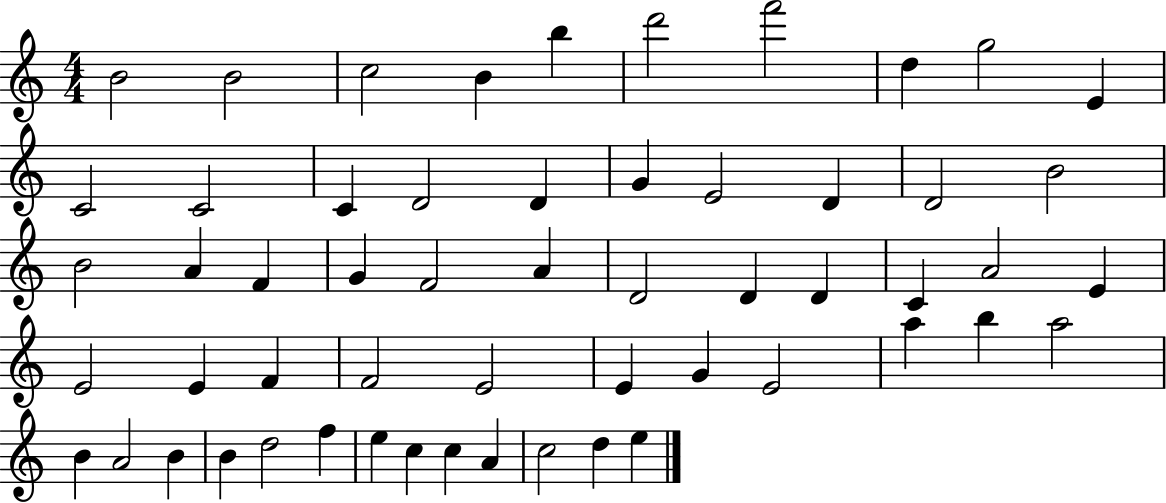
B4/h B4/h C5/h B4/q B5/q D6/h F6/h D5/q G5/h E4/q C4/h C4/h C4/q D4/h D4/q G4/q E4/h D4/q D4/h B4/h B4/h A4/q F4/q G4/q F4/h A4/q D4/h D4/q D4/q C4/q A4/h E4/q E4/h E4/q F4/q F4/h E4/h E4/q G4/q E4/h A5/q B5/q A5/h B4/q A4/h B4/q B4/q D5/h F5/q E5/q C5/q C5/q A4/q C5/h D5/q E5/q